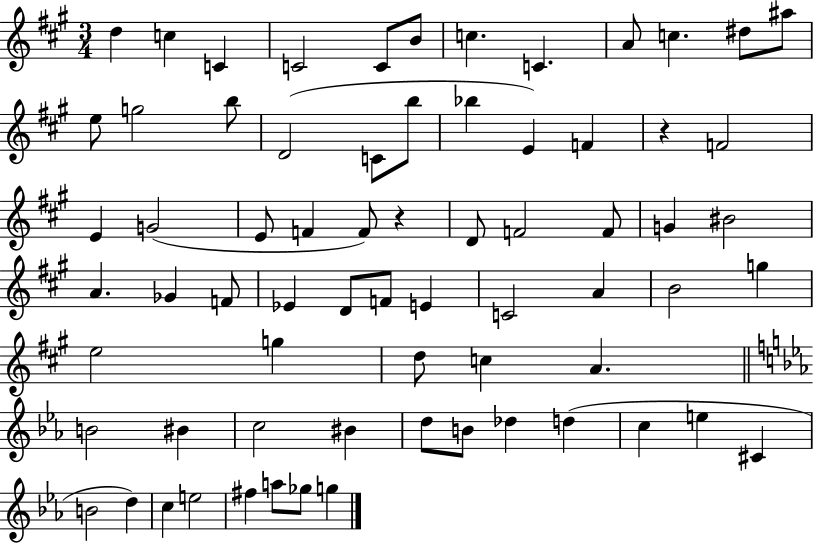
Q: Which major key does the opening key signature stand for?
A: A major